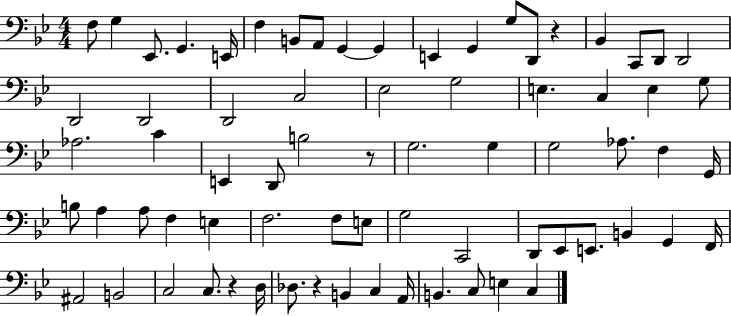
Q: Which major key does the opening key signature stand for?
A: Bb major